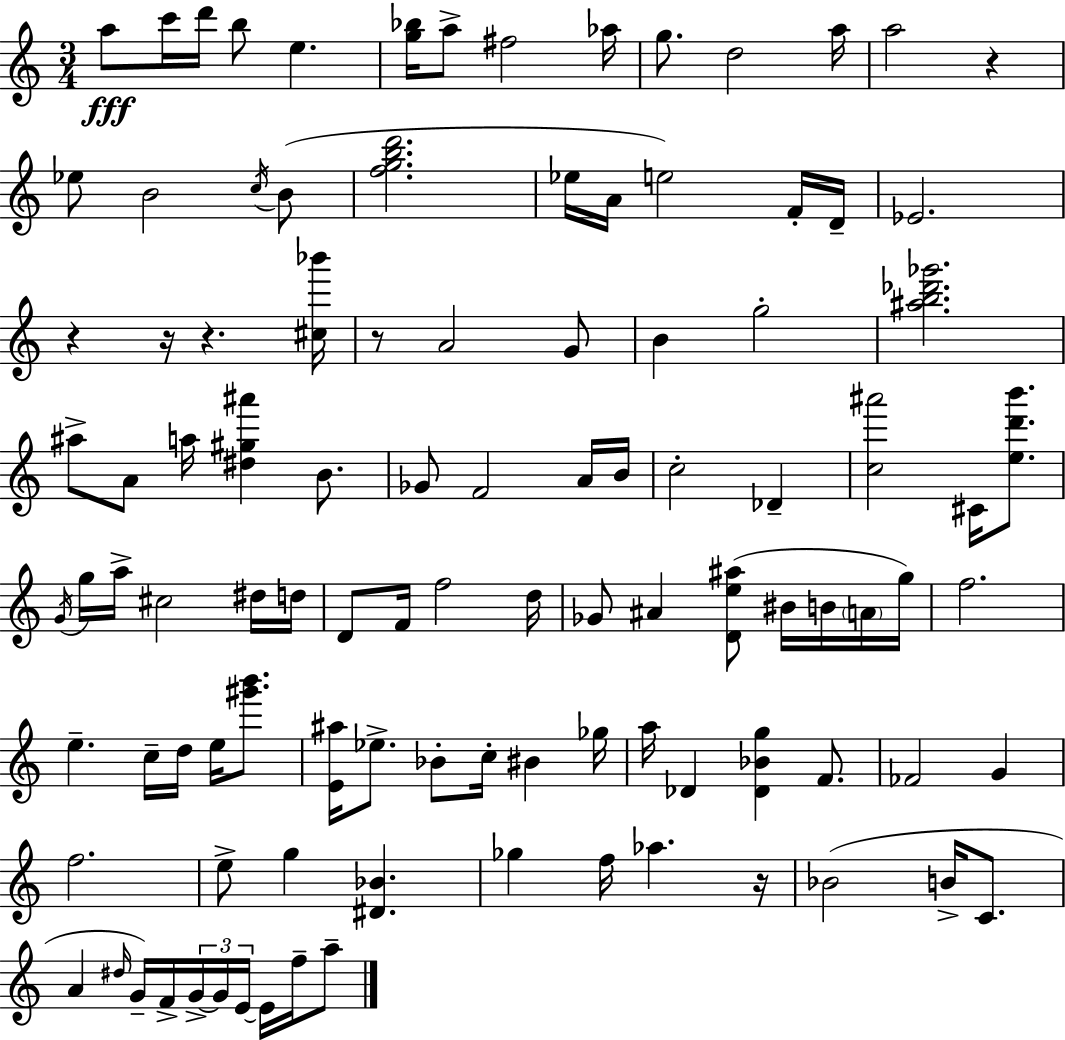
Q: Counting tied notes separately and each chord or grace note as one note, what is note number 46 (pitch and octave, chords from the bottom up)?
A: G5